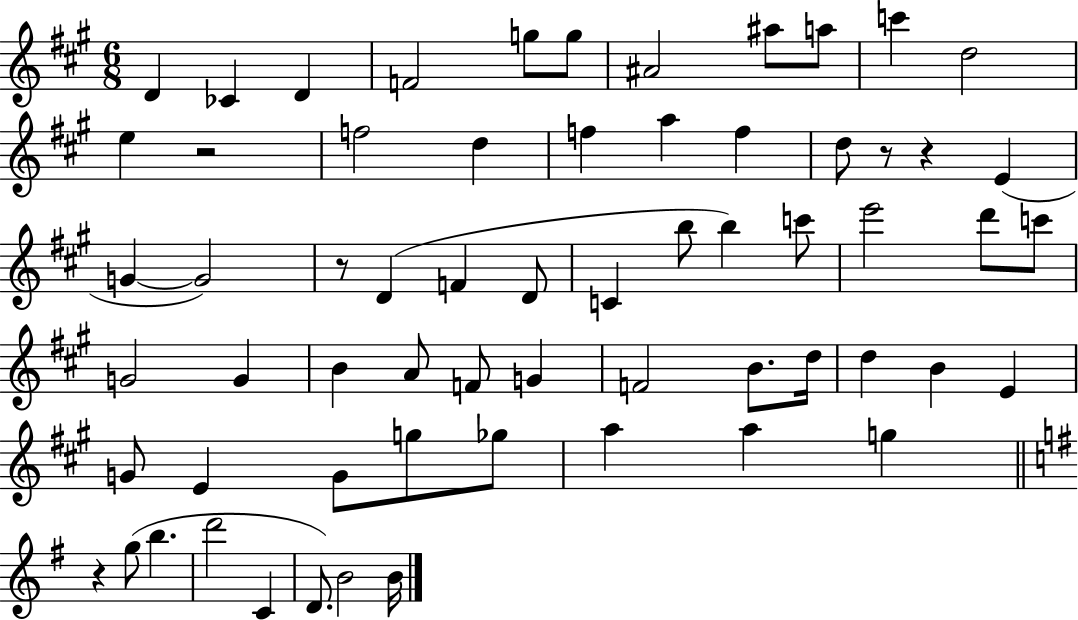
{
  \clef treble
  \numericTimeSignature
  \time 6/8
  \key a \major
  d'4 ces'4 d'4 | f'2 g''8 g''8 | ais'2 ais''8 a''8 | c'''4 d''2 | \break e''4 r2 | f''2 d''4 | f''4 a''4 f''4 | d''8 r8 r4 e'4( | \break g'4~ g'2) | r8 d'4( f'4 d'8 | c'4 b''8 b''4) c'''8 | e'''2 d'''8 c'''8 | \break g'2 g'4 | b'4 a'8 f'8 g'4 | f'2 b'8. d''16 | d''4 b'4 e'4 | \break g'8 e'4 g'8 g''8 ges''8 | a''4 a''4 g''4 | \bar "||" \break \key e \minor r4 g''8( b''4. | d'''2 c'4 | d'8.) b'2 b'16 | \bar "|."
}